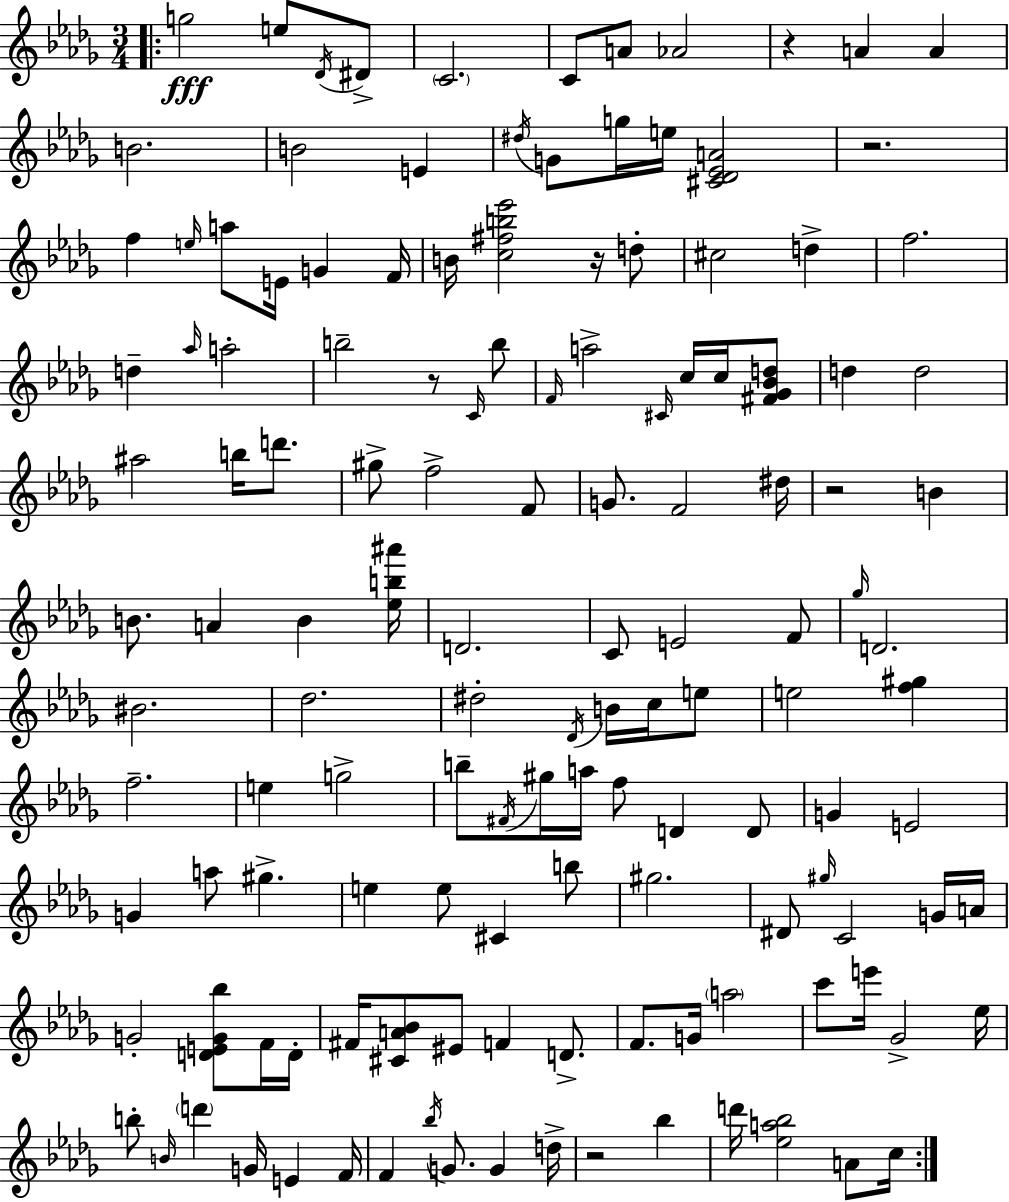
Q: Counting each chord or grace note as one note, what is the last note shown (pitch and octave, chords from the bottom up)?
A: C5